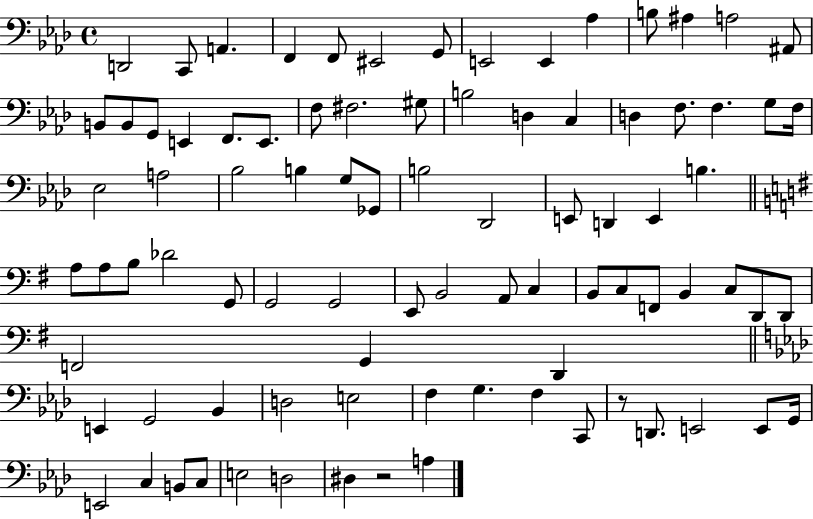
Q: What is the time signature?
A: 4/4